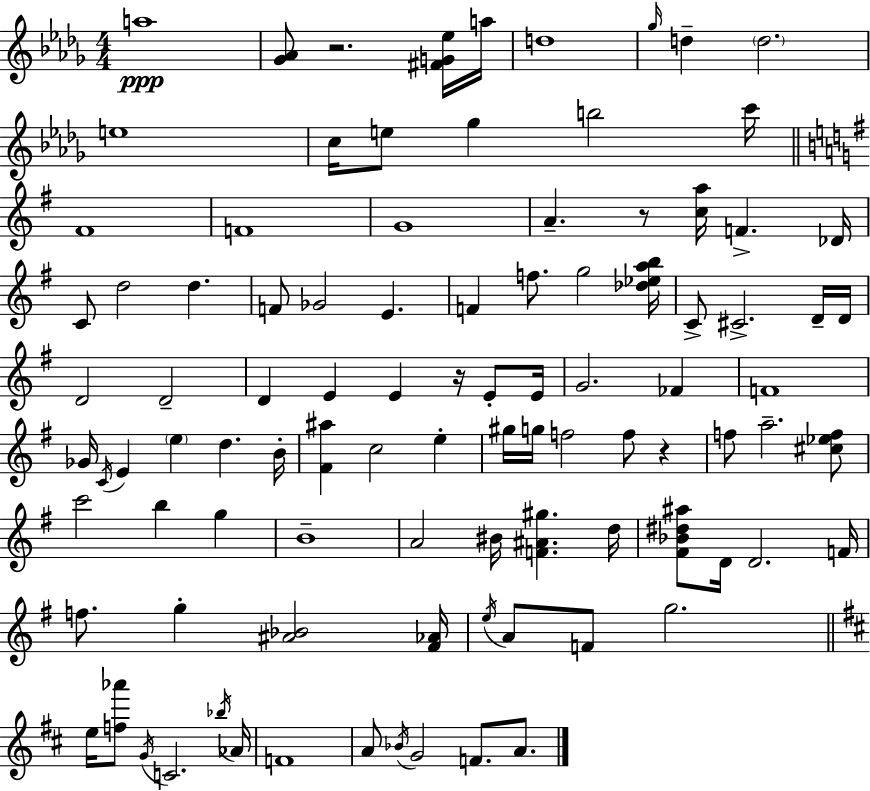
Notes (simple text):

A5/w [Gb4,Ab4]/e R/h. [F#4,G4,Eb5]/s A5/s D5/w {Gb5/s} D5/q D5/h. E5/w C5/s E5/e Gb5/q B5/h C6/s F#4/w F4/w G4/w A4/q. R/e [C5,A5]/s F4/q. Db4/s C4/e D5/h D5/q. F4/e Gb4/h E4/q. F4/q F5/e. G5/h [Db5,Eb5,A5,B5]/s C4/e C#4/h. D4/s D4/s D4/h D4/h D4/q E4/q E4/q R/s E4/e E4/s G4/h. Fb4/q F4/w Gb4/s {C4/s} E4/q E5/q D5/q. B4/s [F#4,A#5]/q C5/h E5/q G#5/s G5/s F5/h F5/e R/q F5/e A5/h. [C#5,Eb5,F5]/e C6/h B5/q G5/q B4/w A4/h B#4/s [F4,A#4,G#5]/q. D5/s [F#4,Bb4,D#5,A#5]/e D4/s D4/h. F4/s F5/e. G5/q [A#4,Bb4]/h [F#4,Ab4]/s {E5/s} A4/e F4/e G5/h. E5/s [F5,Ab6]/e {G4/s} C4/h. {Bb5/s} Ab4/s F4/w A4/e {Bb4/s} G4/h F4/e. A4/e.